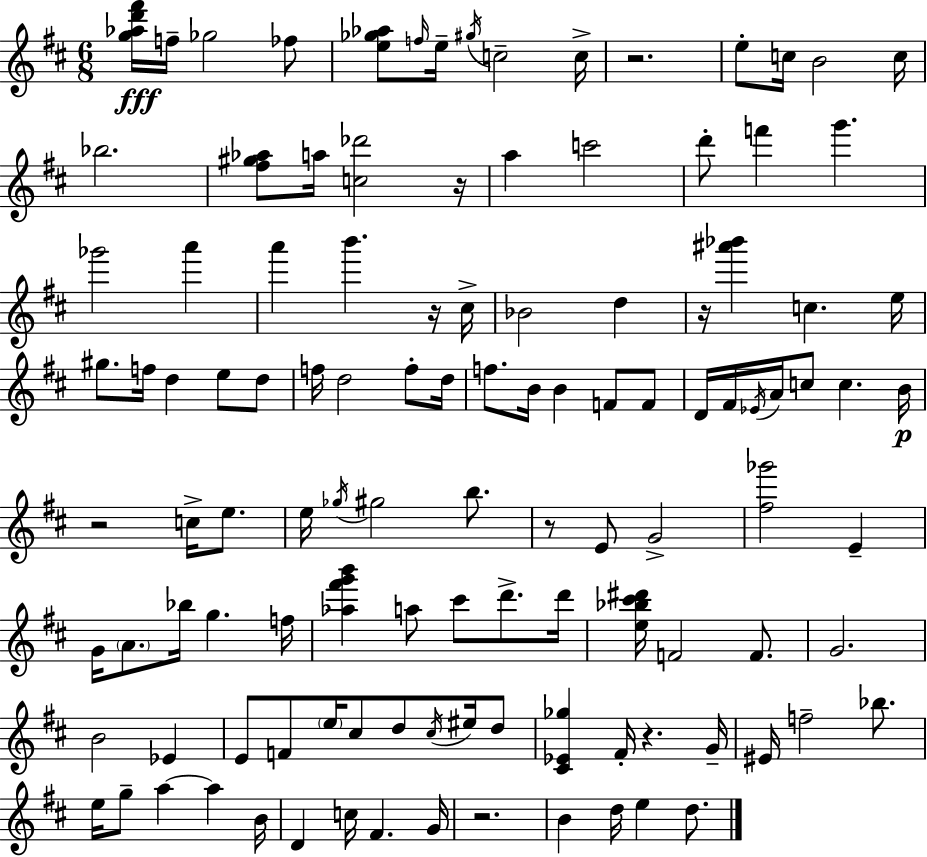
[G5,Ab5,D6,F#6]/s F5/s Gb5/h Fb5/e [E5,Gb5,Ab5]/e {F5/s} E5/s {G#5/s} C5/h C5/s R/h. E5/e C5/s B4/h C5/s Bb5/h. [F#5,G#5,Ab5]/e A5/s [C5,Db6]/h R/s A5/q C6/h D6/e F6/q G6/q. Gb6/h A6/q A6/q B6/q. R/s C#5/s Bb4/h D5/q R/s [A#6,Bb6]/q C5/q. E5/s G#5/e. F5/s D5/q E5/e D5/e F5/s D5/h F5/e D5/s F5/e. B4/s B4/q F4/e F4/e D4/s F#4/s {Eb4/s} A4/s C5/e C5/q. B4/s R/h C5/s E5/e. E5/s {Gb5/s} G#5/h B5/e. R/e E4/e G4/h [F#5,Gb6]/h E4/q G4/s A4/e. Bb5/s G5/q. F5/s [Ab5,F#6,G6,B6]/q A5/e C#6/e D6/e. D6/s [E5,Bb5,C#6,D#6]/s F4/h F4/e. G4/h. B4/h Eb4/q E4/e F4/e E5/s C#5/e D5/e {C#5/s} E#5/s D5/e [C#4,Eb4,Gb5]/q F#4/s R/q. G4/s E#4/s F5/h Bb5/e. E5/s G5/e A5/q A5/q B4/s D4/q C5/s F#4/q. G4/s R/h. B4/q D5/s E5/q D5/e.